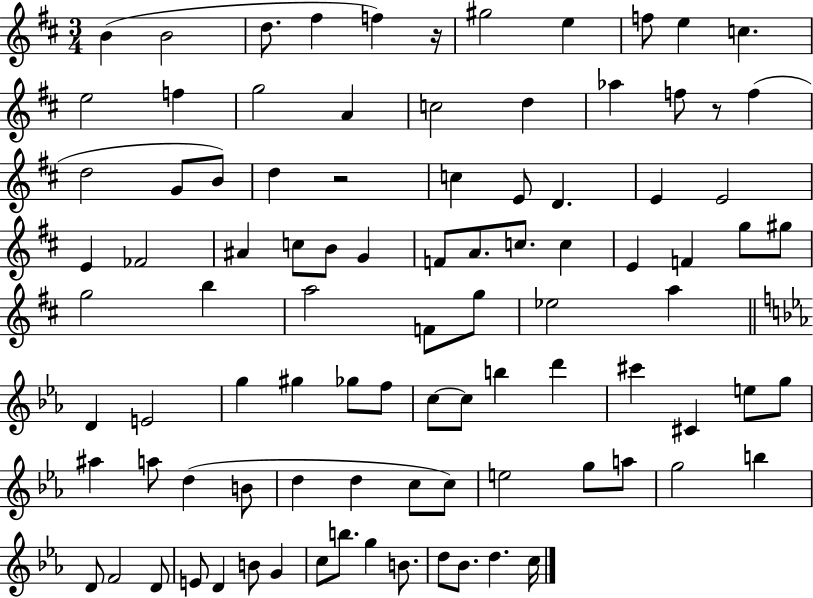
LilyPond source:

{
  \clef treble
  \numericTimeSignature
  \time 3/4
  \key d \major
  b'4( b'2 | d''8. fis''4 f''4) r16 | gis''2 e''4 | f''8 e''4 c''4. | \break e''2 f''4 | g''2 a'4 | c''2 d''4 | aes''4 f''8 r8 f''4( | \break d''2 g'8 b'8) | d''4 r2 | c''4 e'8 d'4. | e'4 e'2 | \break e'4 fes'2 | ais'4 c''8 b'8 g'4 | f'8 a'8. c''8. c''4 | e'4 f'4 g''8 gis''8 | \break g''2 b''4 | a''2 f'8 g''8 | ees''2 a''4 | \bar "||" \break \key ees \major d'4 e'2 | g''4 gis''4 ges''8 f''8 | c''8~ c''8 b''4 d'''4 | cis'''4 cis'4 e''8 g''8 | \break ais''4 a''8 d''4( b'8 | d''4 d''4 c''8 c''8) | e''2 g''8 a''8 | g''2 b''4 | \break d'8 f'2 d'8 | e'8 d'4 b'8 g'4 | c''8 b''8. g''4 b'8. | d''8 bes'8. d''4. c''16 | \break \bar "|."
}